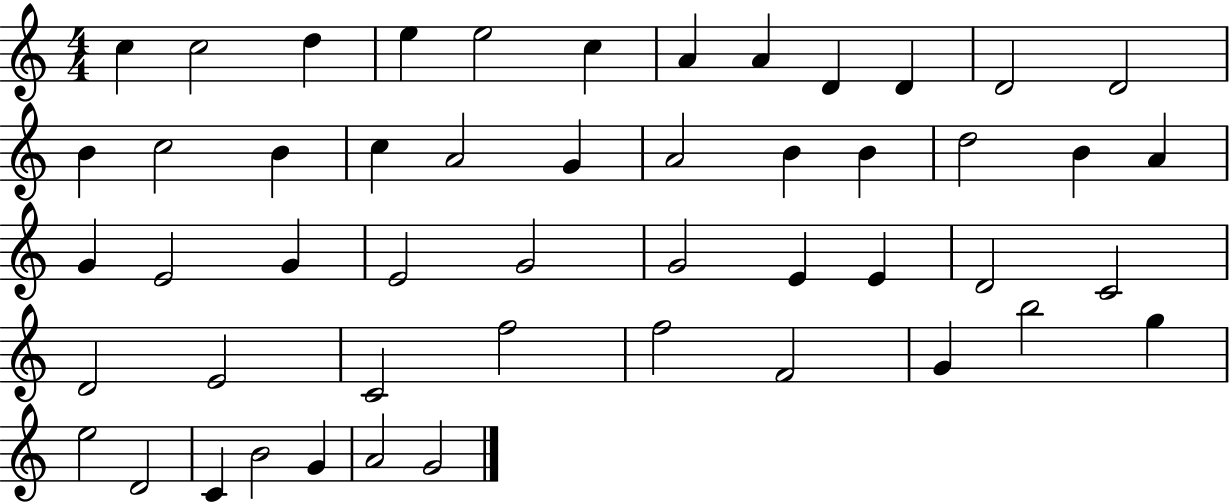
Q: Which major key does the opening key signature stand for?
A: C major